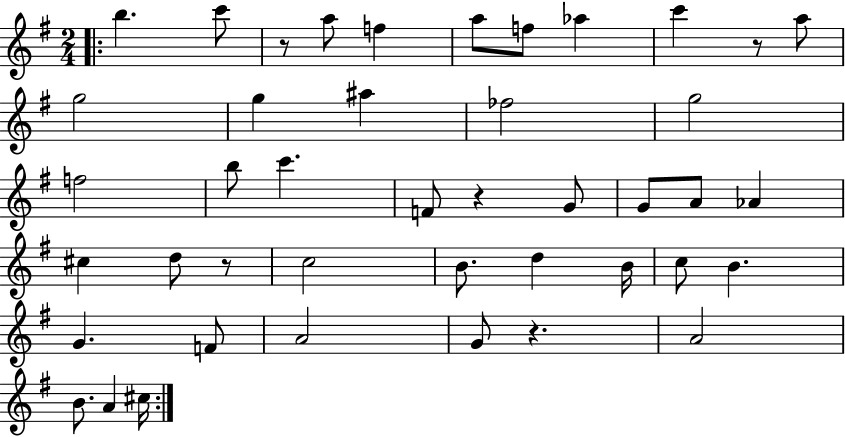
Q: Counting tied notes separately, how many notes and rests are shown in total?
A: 43